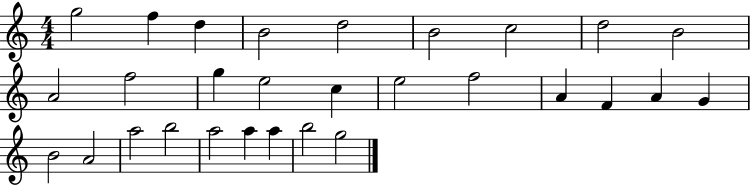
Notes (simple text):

G5/h F5/q D5/q B4/h D5/h B4/h C5/h D5/h B4/h A4/h F5/h G5/q E5/h C5/q E5/h F5/h A4/q F4/q A4/q G4/q B4/h A4/h A5/h B5/h A5/h A5/q A5/q B5/h G5/h